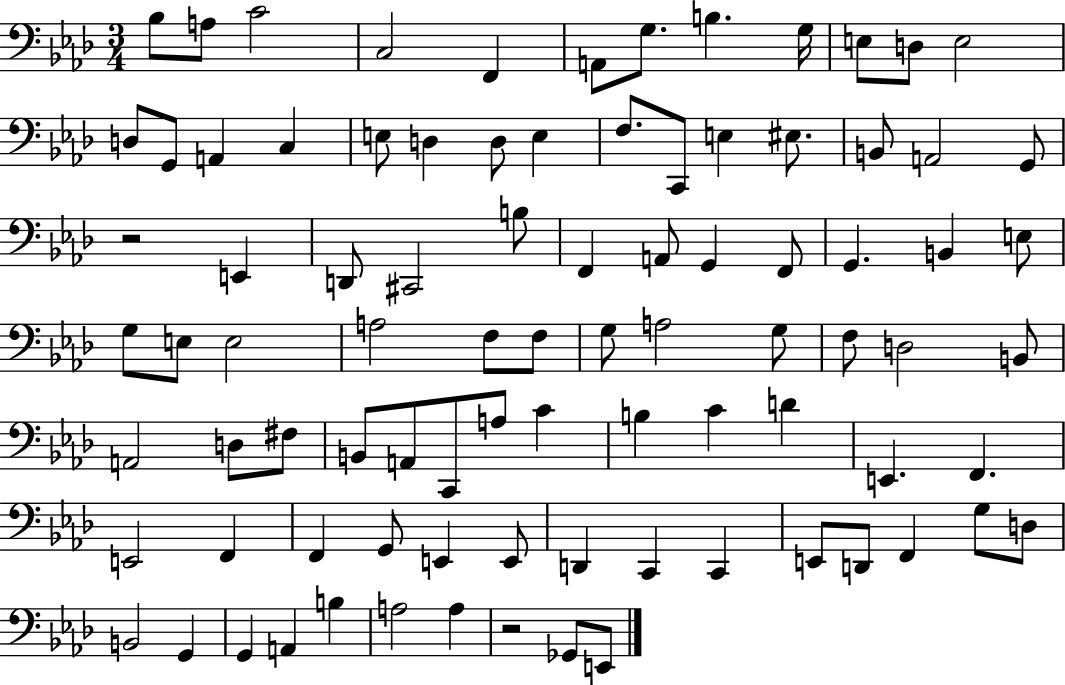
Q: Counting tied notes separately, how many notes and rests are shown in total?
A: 88